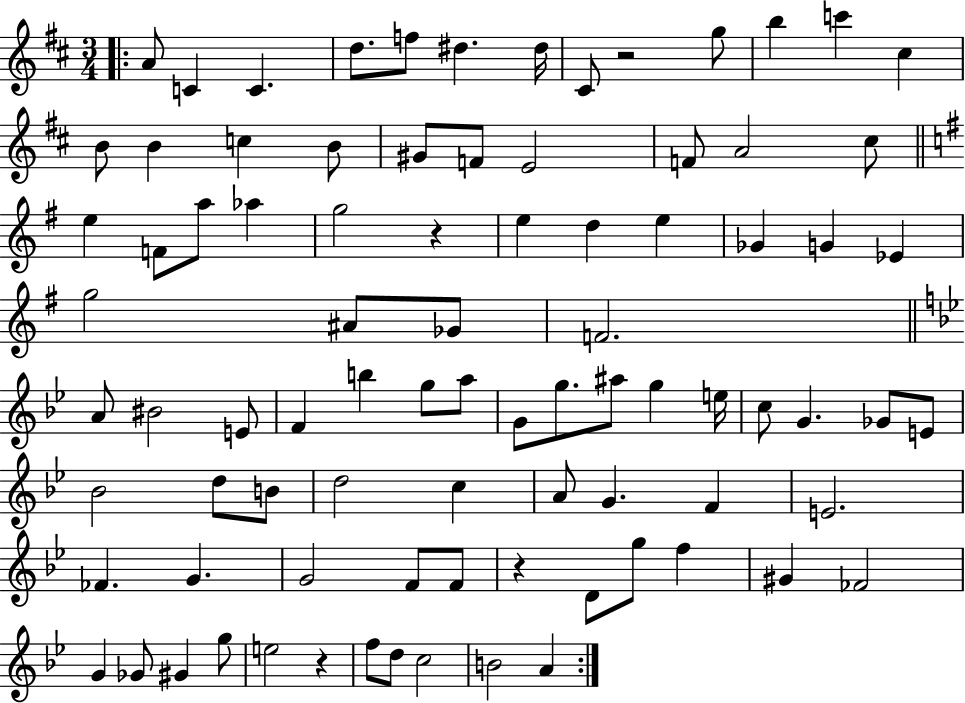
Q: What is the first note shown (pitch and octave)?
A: A4